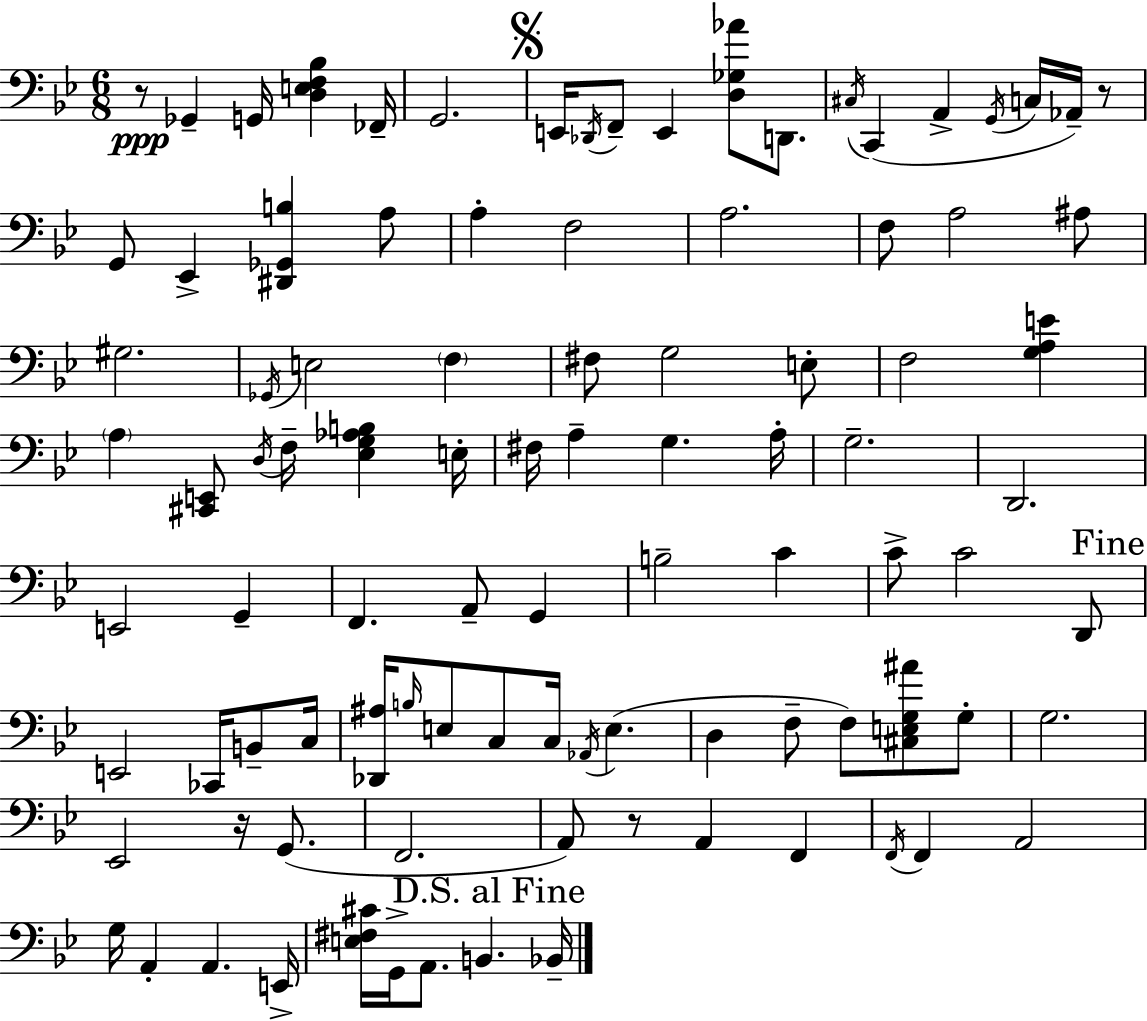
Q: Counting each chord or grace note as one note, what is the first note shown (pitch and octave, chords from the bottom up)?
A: Gb2